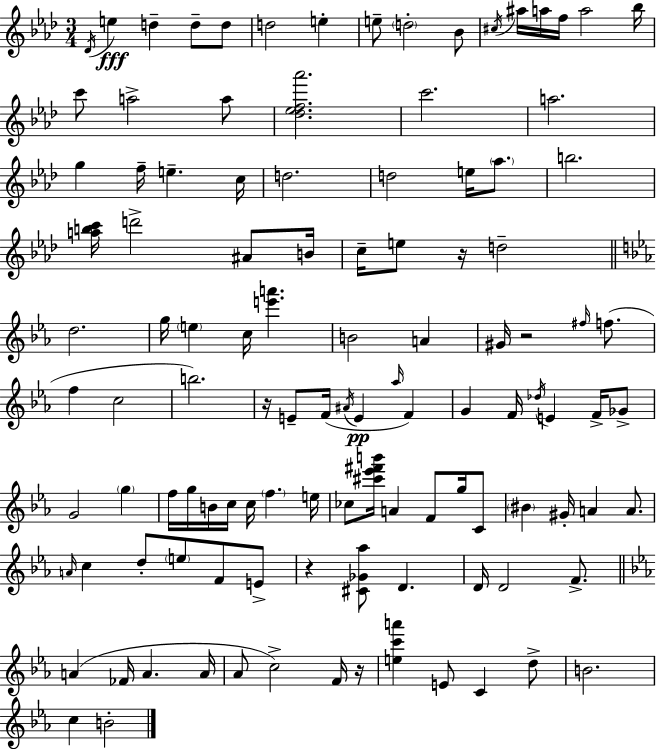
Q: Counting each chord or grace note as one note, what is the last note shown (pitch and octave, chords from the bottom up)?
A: B4